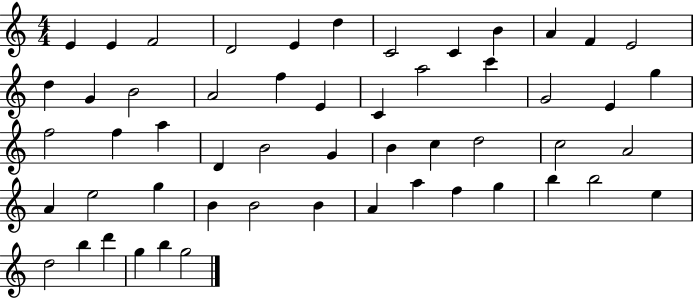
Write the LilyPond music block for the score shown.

{
  \clef treble
  \numericTimeSignature
  \time 4/4
  \key c \major
  e'4 e'4 f'2 | d'2 e'4 d''4 | c'2 c'4 b'4 | a'4 f'4 e'2 | \break d''4 g'4 b'2 | a'2 f''4 e'4 | c'4 a''2 c'''4 | g'2 e'4 g''4 | \break f''2 f''4 a''4 | d'4 b'2 g'4 | b'4 c''4 d''2 | c''2 a'2 | \break a'4 e''2 g''4 | b'4 b'2 b'4 | a'4 a''4 f''4 g''4 | b''4 b''2 e''4 | \break d''2 b''4 d'''4 | g''4 b''4 g''2 | \bar "|."
}